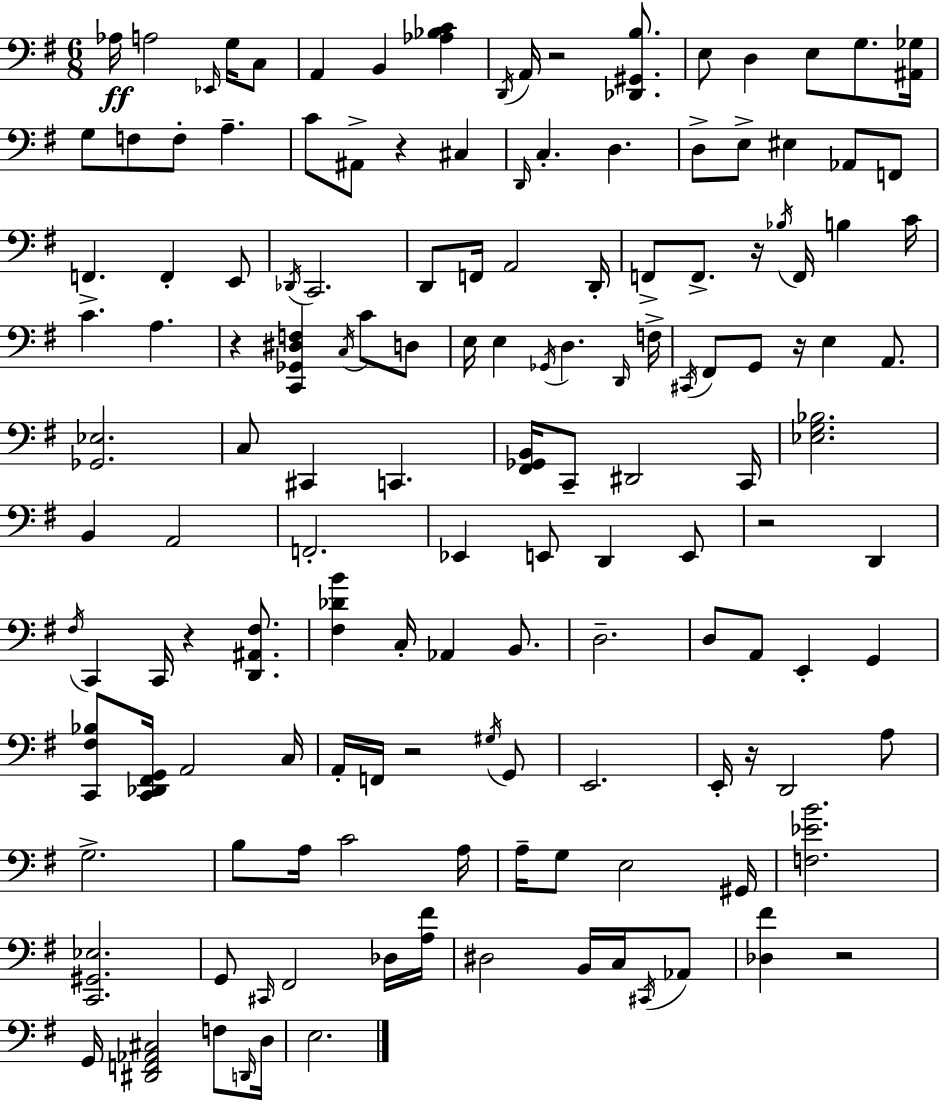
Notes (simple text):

Ab3/s A3/h {Eb2/s} G3/s C3/e A2/q B2/q [Ab3,Bb3,C4]/q {D2/s} A2/s R/h [Db2,G#2,B3]/e. E3/e D3/q E3/e G3/e. [A#2,Gb3]/s G3/e F3/e F3/e A3/q. C4/e A#2/e R/q C#3/q {D2/s} C3/q. D3/q. D3/e E3/e E#3/q Ab2/e F2/e F2/q. F2/q E2/e {Db2/s} C2/h. D2/e F2/s A2/h D2/s F2/e F2/e. R/s {Bb3/s} F2/s B3/q C4/s C4/q. A3/q. R/q [C2,Gb2,D#3,F3]/q {C3/s} C4/e D3/e E3/s E3/q {Gb2/s} D3/q. {D2/s} F3/s {C#2/s} F#2/e G2/e R/s E3/q A2/e. [Gb2,Eb3]/h. C3/e C#2/q C2/q. [F#2,Gb2,B2]/s C2/e D#2/h C2/s [Eb3,G3,Bb3]/h. B2/q A2/h F2/h. Eb2/q E2/e D2/q E2/e R/h D2/q {F#3/s} C2/q C2/s R/q [D2,A#2,F#3]/e. [F#3,Db4,B4]/q C3/s Ab2/q B2/e. D3/h. D3/e A2/e E2/q G2/q [C2,F#3,Bb3]/e [C2,Db2,F#2,G2]/s A2/h C3/s A2/s F2/s R/h {G#3/s} G2/e E2/h. E2/s R/s D2/h A3/e G3/h. B3/e A3/s C4/h A3/s A3/s G3/e E3/h G#2/s [F3,Eb4,B4]/h. [C2,G#2,Eb3]/h. G2/e {C#2/s} F#2/h Db3/s [A3,F#4]/s D#3/h B2/s C3/s {C#2/s} Ab2/e [Db3,F#4]/q R/h G2/s [D#2,F2,Ab2,C#3]/h F3/e {D2/s} D3/s E3/h.